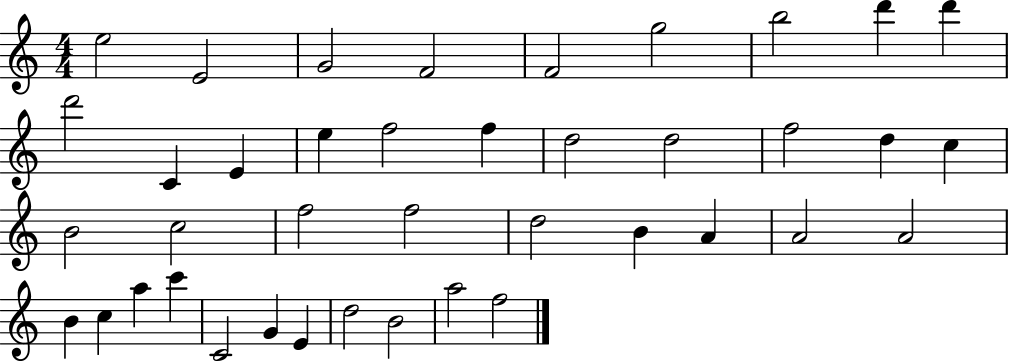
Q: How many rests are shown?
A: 0